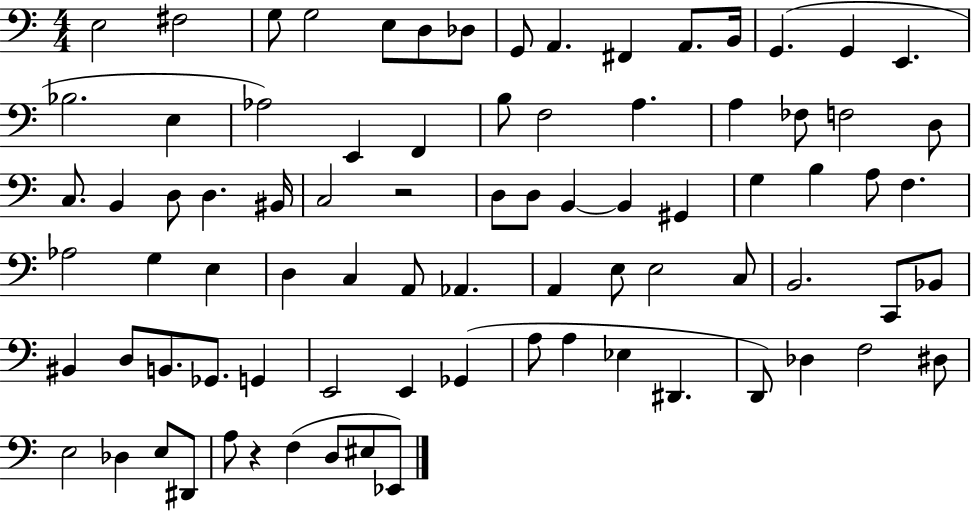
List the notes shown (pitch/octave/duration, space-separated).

E3/h F#3/h G3/e G3/h E3/e D3/e Db3/e G2/e A2/q. F#2/q A2/e. B2/s G2/q. G2/q E2/q. Bb3/h. E3/q Ab3/h E2/q F2/q B3/e F3/h A3/q. A3/q Fb3/e F3/h D3/e C3/e. B2/q D3/e D3/q. B#2/s C3/h R/h D3/e D3/e B2/q B2/q G#2/q G3/q B3/q A3/e F3/q. Ab3/h G3/q E3/q D3/q C3/q A2/e Ab2/q. A2/q E3/e E3/h C3/e B2/h. C2/e Bb2/e B#2/q D3/e B2/e. Gb2/e. G2/q E2/h E2/q Gb2/q A3/e A3/q Eb3/q D#2/q. D2/e Db3/q F3/h D#3/e E3/h Db3/q E3/e D#2/e A3/e R/q F3/q D3/e E#3/e Eb2/e